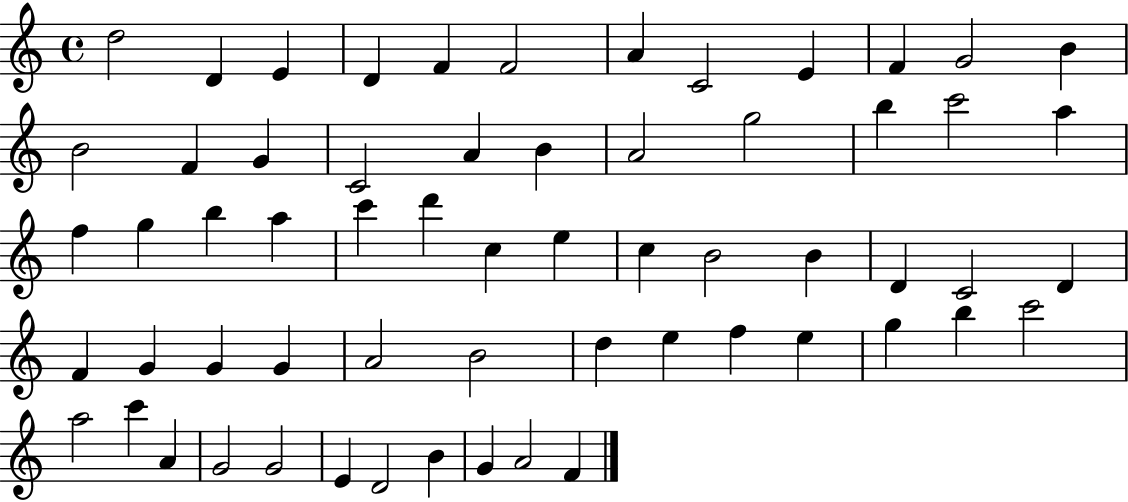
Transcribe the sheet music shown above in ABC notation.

X:1
T:
M:C
L:1/8
K:C
d4 D2 E2 | D2 F2 F4 | A2 C4 E2 | F2 G4 B2 |
B4 F2 G2 | C4 A2 B2 | A4 g4 | b2 c'4 a2 |
f2 g2 b2 a2 | c'2 d'2 c2 e2 | c2 B4 B2 | D2 C4 D2 |
F2 G2 G2 G2 | A4 B4 | d2 e2 f2 e2 | g2 b2 c'4 |
a4 c'2 A2 | G4 G4 | E2 D4 B2 | G2 A4 F2 |]